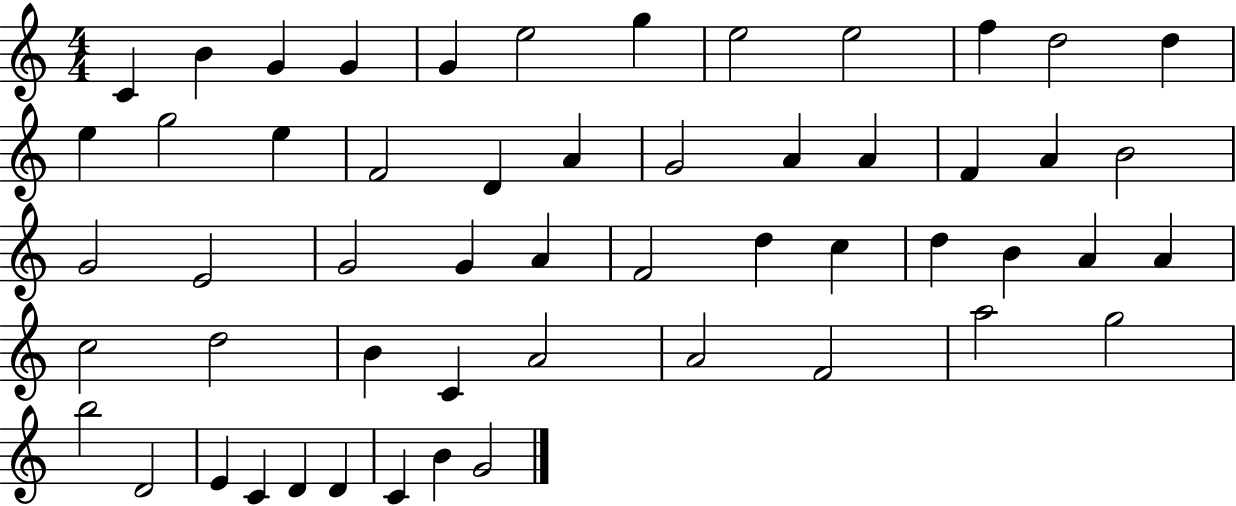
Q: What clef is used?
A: treble